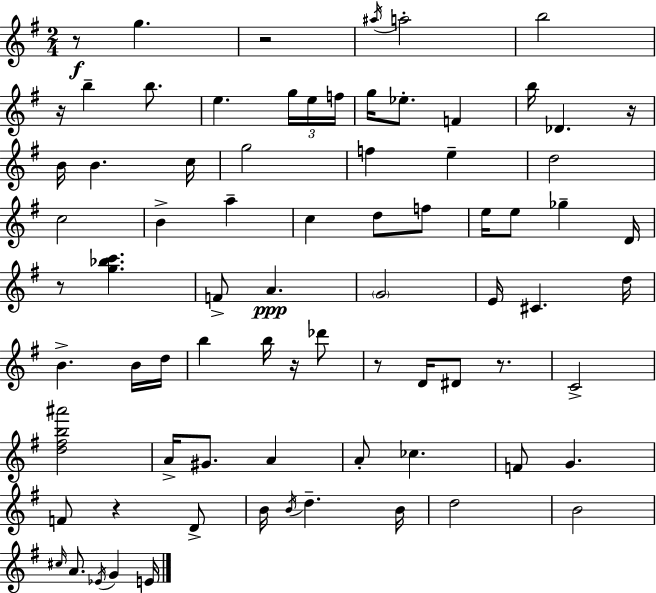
R/e G5/q. R/h {A#5/s} A5/h B5/h R/s B5/q B5/e. E5/q. 3(G5/s E5/s F5/s) G5/s Eb5/e. F4/q B5/s Db4/q. R/s B4/s B4/q. C5/s G5/h F5/q E5/q D5/h C5/h B4/q A5/q C5/q D5/e F5/e E5/s E5/e Gb5/q D4/s R/e [G5,Bb5,C6]/q. F4/e A4/q. G4/h E4/s C#4/q. D5/s B4/q. B4/s D5/s B5/q B5/s R/s Db6/e R/e D4/s D#4/e R/e. C4/h [D5,F#5,B5,A#6]/h A4/s G#4/e. A4/q A4/e Cb5/q. F4/e G4/q. F4/e R/q D4/e B4/s {B4/s} D5/q. B4/s D5/h B4/h {C#5/s} A4/e. {Eb4/s} G4/q E4/s